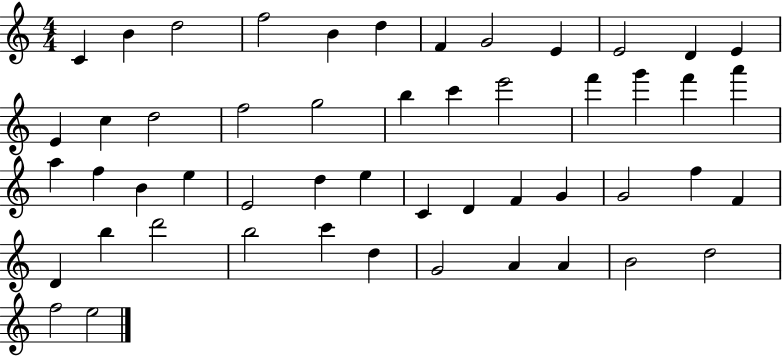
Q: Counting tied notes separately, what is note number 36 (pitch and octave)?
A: G4